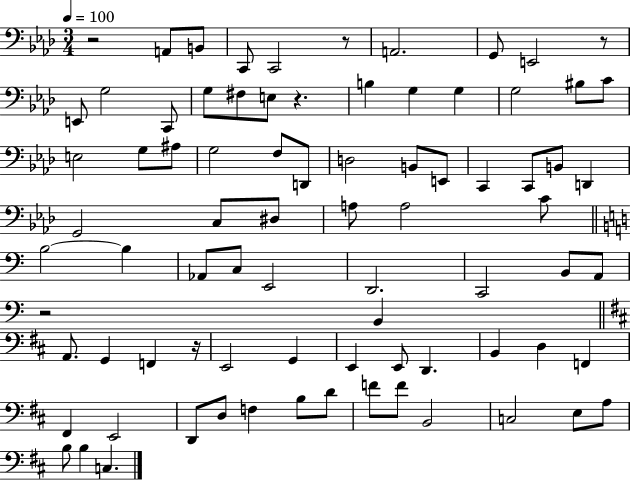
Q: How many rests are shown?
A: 6